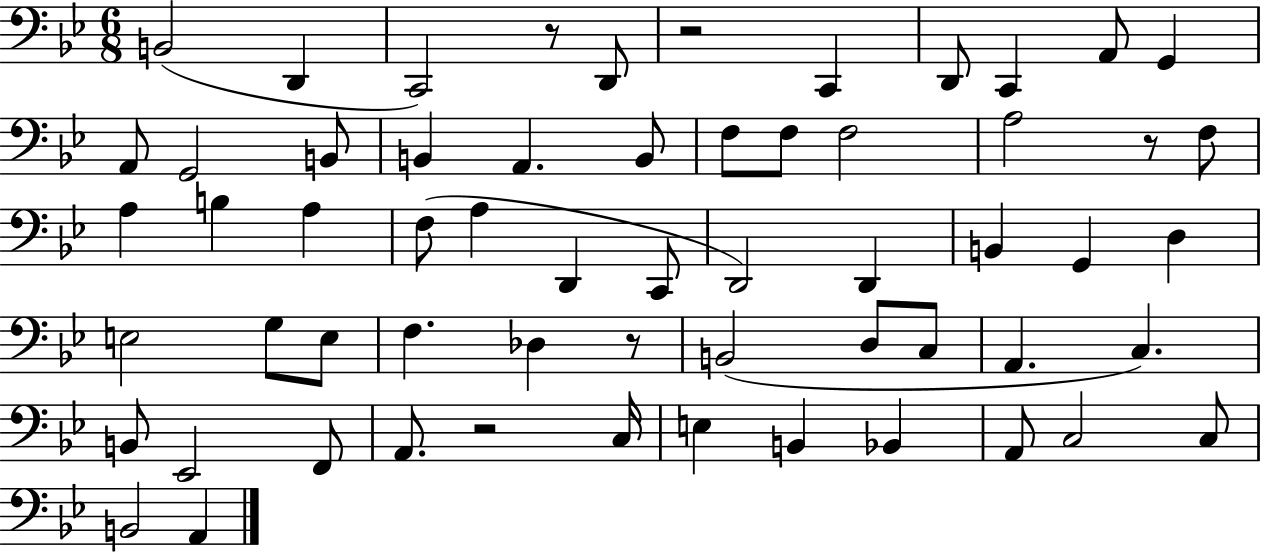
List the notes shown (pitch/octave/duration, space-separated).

B2/h D2/q C2/h R/e D2/e R/h C2/q D2/e C2/q A2/e G2/q A2/e G2/h B2/e B2/q A2/q. B2/e F3/e F3/e F3/h A3/h R/e F3/e A3/q B3/q A3/q F3/e A3/q D2/q C2/e D2/h D2/q B2/q G2/q D3/q E3/h G3/e E3/e F3/q. Db3/q R/e B2/h D3/e C3/e A2/q. C3/q. B2/e Eb2/h F2/e A2/e. R/h C3/s E3/q B2/q Bb2/q A2/e C3/h C3/e B2/h A2/q